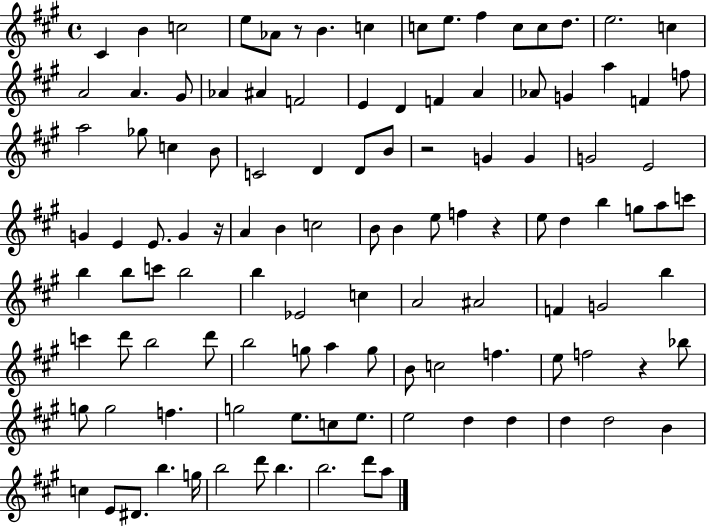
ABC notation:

X:1
T:
M:C
L:1/8
K:A
C2 B2 =c4 | e _A z B3 =c2 | =c e3/2 f2 =c =c d3/2 | e6 =c2 |
A4 A3 G | _A2 ^A2 =F4 | E2 D2 =F2 A2 | _A =G2 =a2 =F2 =f |
a4 _g =c2 B | =C4 D2 D B | z4 =G2 =G2 | =G4 E4 |
=G2 E2 E3/2 =G2 z/2 | A2 B2 =c4 | B B2 e =f2 z2 | e d2 b2 =g a =c' |
b2 b =c' b4 | b2 _E4 =c2 | A4 ^A4 | =F2 =G4 b2 |
=c'2 d' b4 d' | b4 =g a2 =g | B =c4 =f3 | e =f4 z2 _b |
=g =g4 =f3 | =g4 e3/2 =c e3/2 | e4 d2 d2 | d2 d4 B2 |
=c2 E ^D3/2 b3 =g/2 | b4 d' b3 | b6 d' a |]